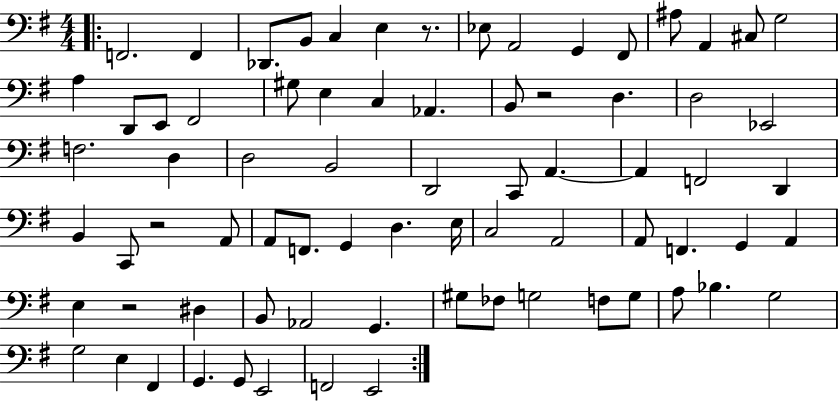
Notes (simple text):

F2/h. F2/q Db2/e. B2/e C3/q E3/q R/e. Eb3/e A2/h G2/q F#2/e A#3/e A2/q C#3/e G3/h A3/q D2/e E2/e F#2/h G#3/e E3/q C3/q Ab2/q. B2/e R/h D3/q. D3/h Eb2/h F3/h. D3/q D3/h B2/h D2/h C2/e A2/q. A2/q F2/h D2/q B2/q C2/e R/h A2/e A2/e F2/e. G2/q D3/q. E3/s C3/h A2/h A2/e F2/q. G2/q A2/q E3/q R/h D#3/q B2/e Ab2/h G2/q. G#3/e Fb3/e G3/h F3/e G3/e A3/e Bb3/q. G3/h G3/h E3/q F#2/q G2/q. G2/e E2/h F2/h E2/h